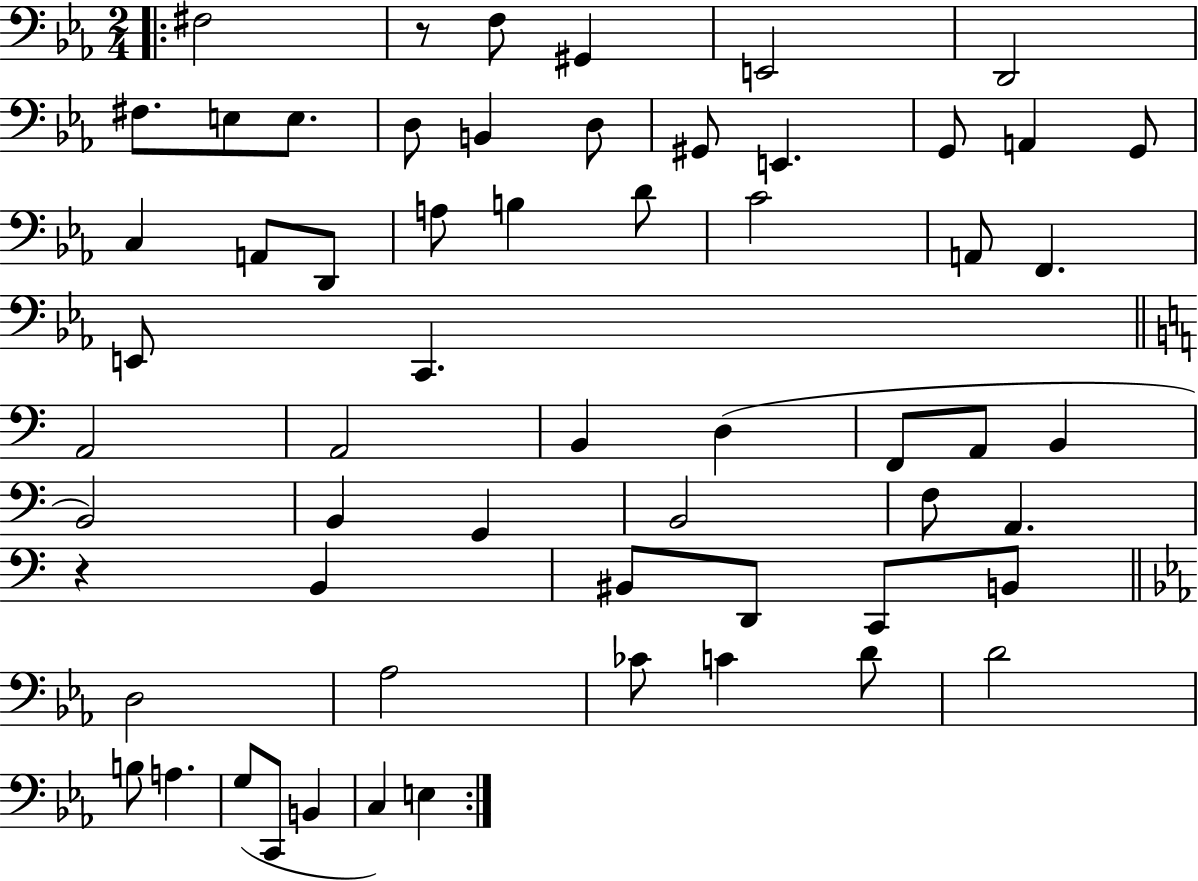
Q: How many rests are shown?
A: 2